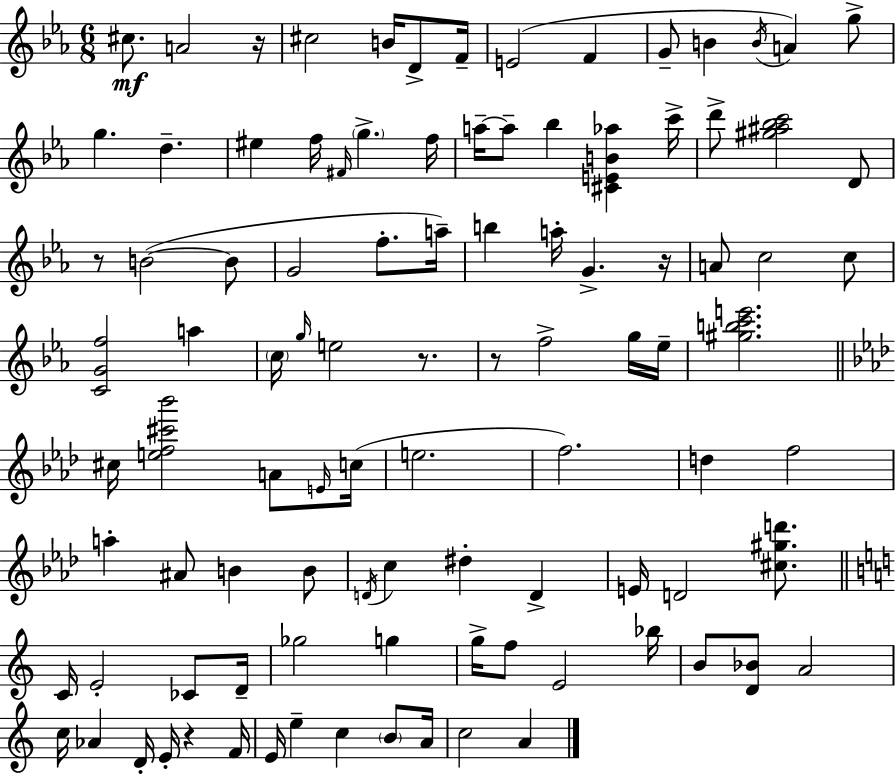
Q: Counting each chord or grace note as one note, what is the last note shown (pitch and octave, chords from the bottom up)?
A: A4